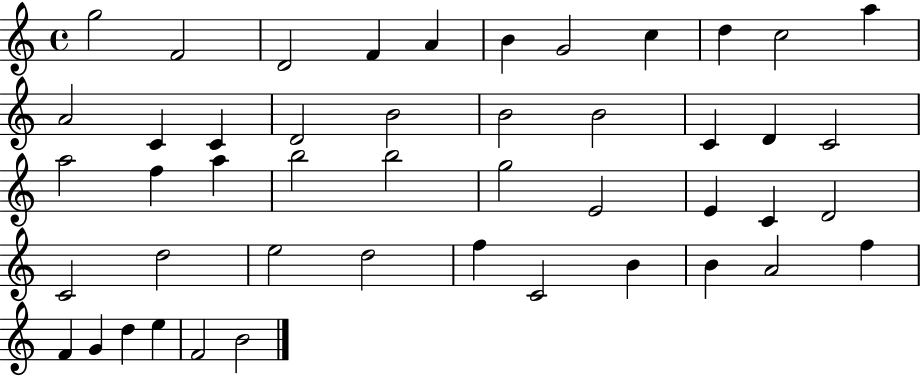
{
  \clef treble
  \time 4/4
  \defaultTimeSignature
  \key c \major
  g''2 f'2 | d'2 f'4 a'4 | b'4 g'2 c''4 | d''4 c''2 a''4 | \break a'2 c'4 c'4 | d'2 b'2 | b'2 b'2 | c'4 d'4 c'2 | \break a''2 f''4 a''4 | b''2 b''2 | g''2 e'2 | e'4 c'4 d'2 | \break c'2 d''2 | e''2 d''2 | f''4 c'2 b'4 | b'4 a'2 f''4 | \break f'4 g'4 d''4 e''4 | f'2 b'2 | \bar "|."
}